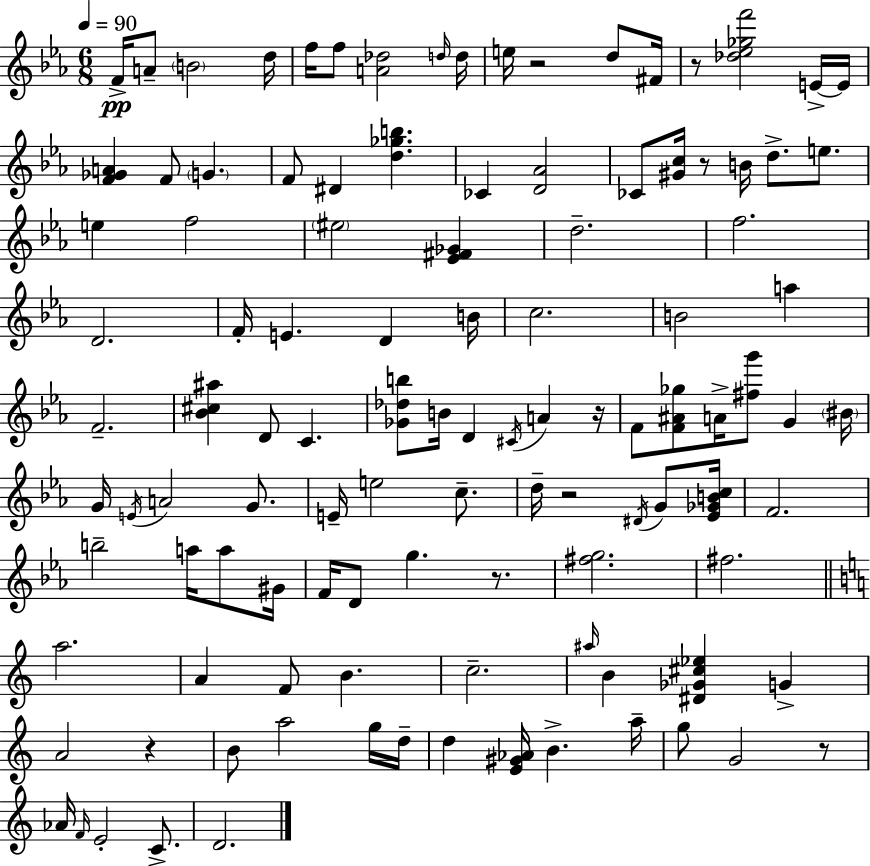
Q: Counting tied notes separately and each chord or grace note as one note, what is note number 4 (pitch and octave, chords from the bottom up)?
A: D5